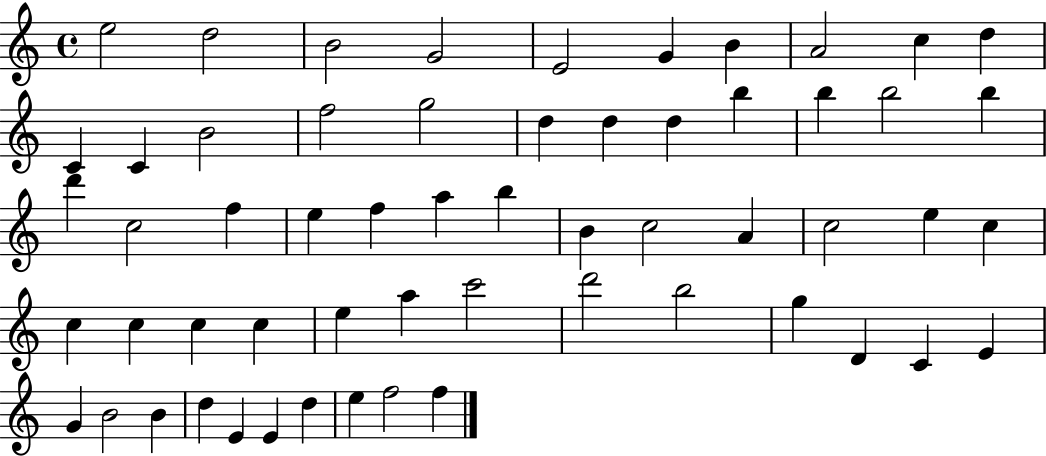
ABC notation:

X:1
T:
M:C
L:1/8
K:C
e4 d4 | B4 G4 | E4 G2 B2 | A4 c2 d2 |
C2 C2 B4 | f4 g4 | d2 d2 d2 b2 | b2 b4 b2 |
d'2 c4 f2 | e2 f2 a2 b2 | B2 c4 A2 | c4 e2 c2 |
c2 c2 c2 c2 | e2 a2 c'4 | d'4 b4 | g2 D2 C2 E2 |
G2 B4 B2 | d2 E2 E2 d2 | e2 f4 f2 |]